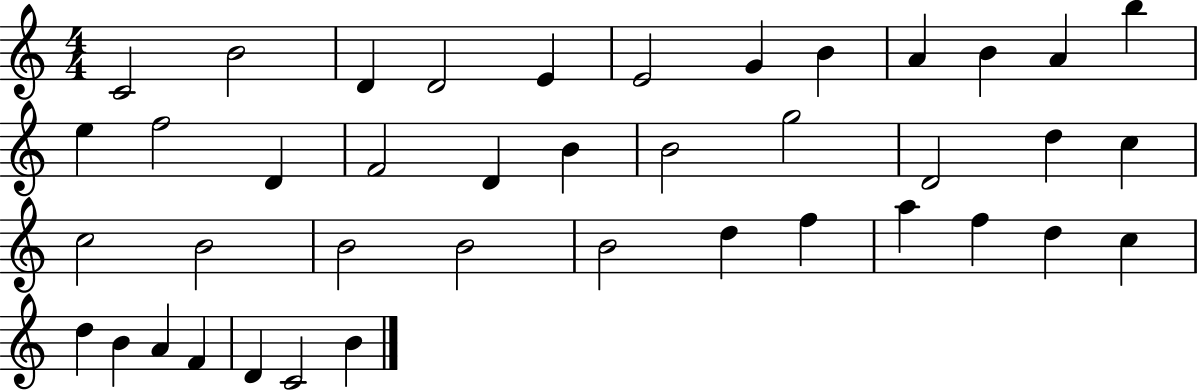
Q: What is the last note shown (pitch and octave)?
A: B4